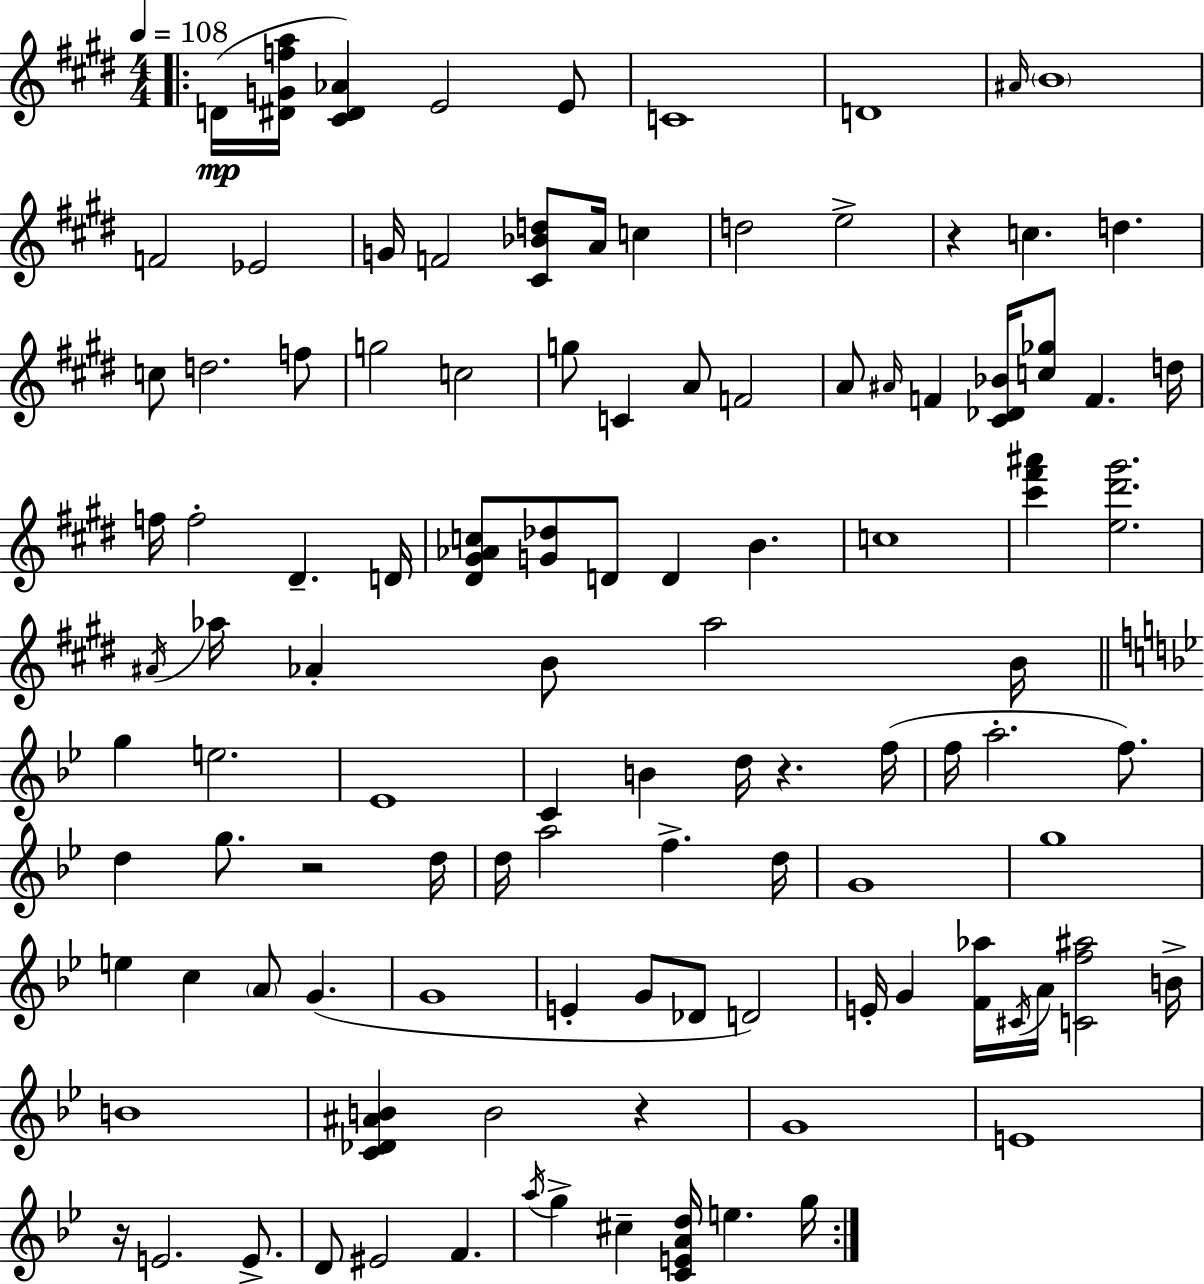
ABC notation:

X:1
T:
M:4/4
L:1/8
Q:1/4=108
K:E
|: (!mp!=D/2 [^D=G=fa]/2 [C^D_A]2) E4 E | =C8 | =D8 | {^A/2} B8 |
=F4 _E4 | =G/2 =F4 [C_B=d] A/2 =c2 | =d4 !accent!e4 | z2 =c3 =d3 |
=c =d6 =f | =g4 =c4 | =g =C2 A =F4 | A {^A/2} =F2 [C_D_B]/2 [=c_g] =F3 =d/2 |
=f/2 .=f4 !tenuto!D3 =D/2 | [DG_A=c] [=G_d] =D =D2 B3 | =c8 | [c'f'^a']2 [ed'g']6 |
{/^A/2} _a/2 ._A2 B _a4 B/2 ||
K:Gm
g2 =e6 | E8 | C2 =B2 d/2 z3 (f/2 | f/2 .a6 f3/2) |
d2 g3/2 z4 d/2 | d/2 a4 !accent!f3 d/2 | G8 | g8 |
=e2 c2 A (G3 | G8 | .=E2 G _D =D4) | .=E/2 G2 [F_a]/2 {/^C/2} =A/2 [=Cf^a]4 !accent!=B/2 |
=B8 | [C_D^A=B]2 =B4 z2 | G8 | =E8 |
z/2 =E6 !accent!=E3/2 | D ^E4 F3 | {/a/2} !accent!g2 !tenuto!^c2 [=C=EAd]/2 =e3 g/2 :|